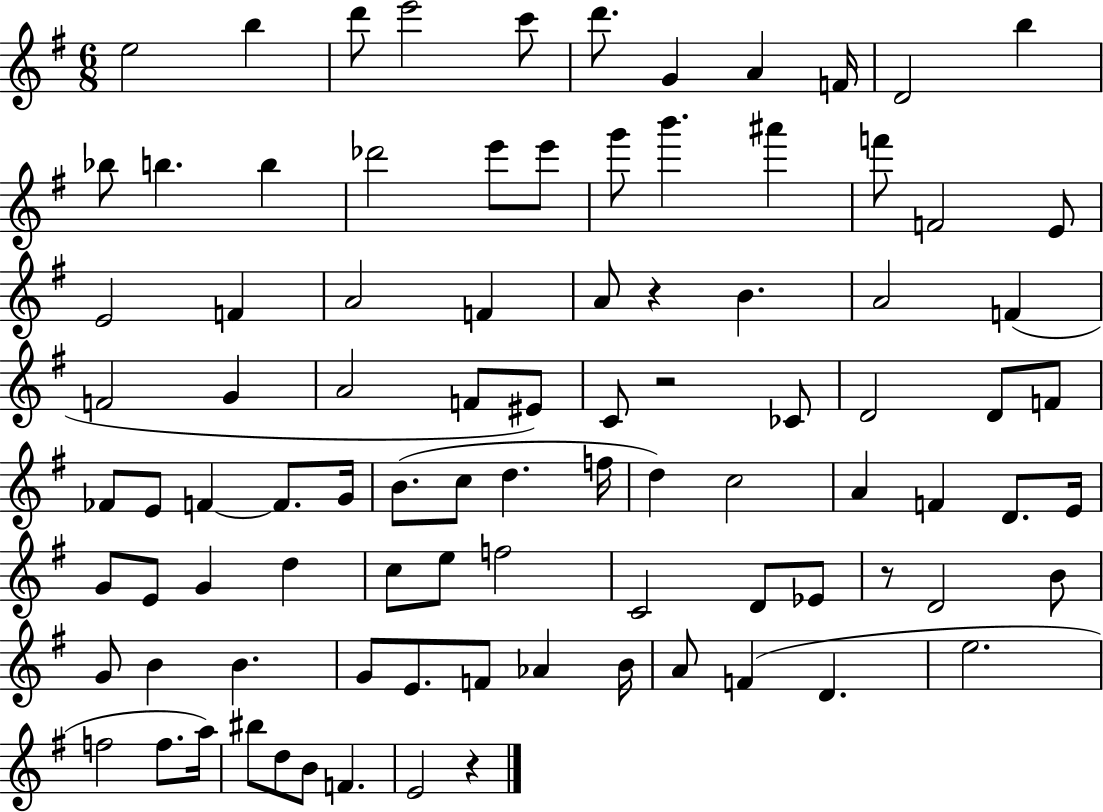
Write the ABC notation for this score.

X:1
T:
M:6/8
L:1/8
K:G
e4 b2 | d' e'4 c' | d'3/2 G2 A2 =F/2 | D4 b2 |
_b =b3 =b2 | _d'4 e' e' | g' b'3 ^a'2 | =f' =F4 E |
E4 =F2 | A4 =F2 | A z2 B3 | A4 (=F2 |
=F4 G2 | A4 =F ^E) | C z4 _C | D4 D =F |
_F E =F2- =F3/2 G/2 | (B3/2 c d3 =f/2 | d2) c4 | A2 =F2 D3/2 E/2 |
G E G2 d2 | c e =f4 | C4 D _E | z D4 B |
G B2 B3 | G E3/2 =F _A2 B/2 | A (=F2 D3 | e6 |
=f4 =f3/2 a/2) | ^b d =B =F3 | E4 z2 |]